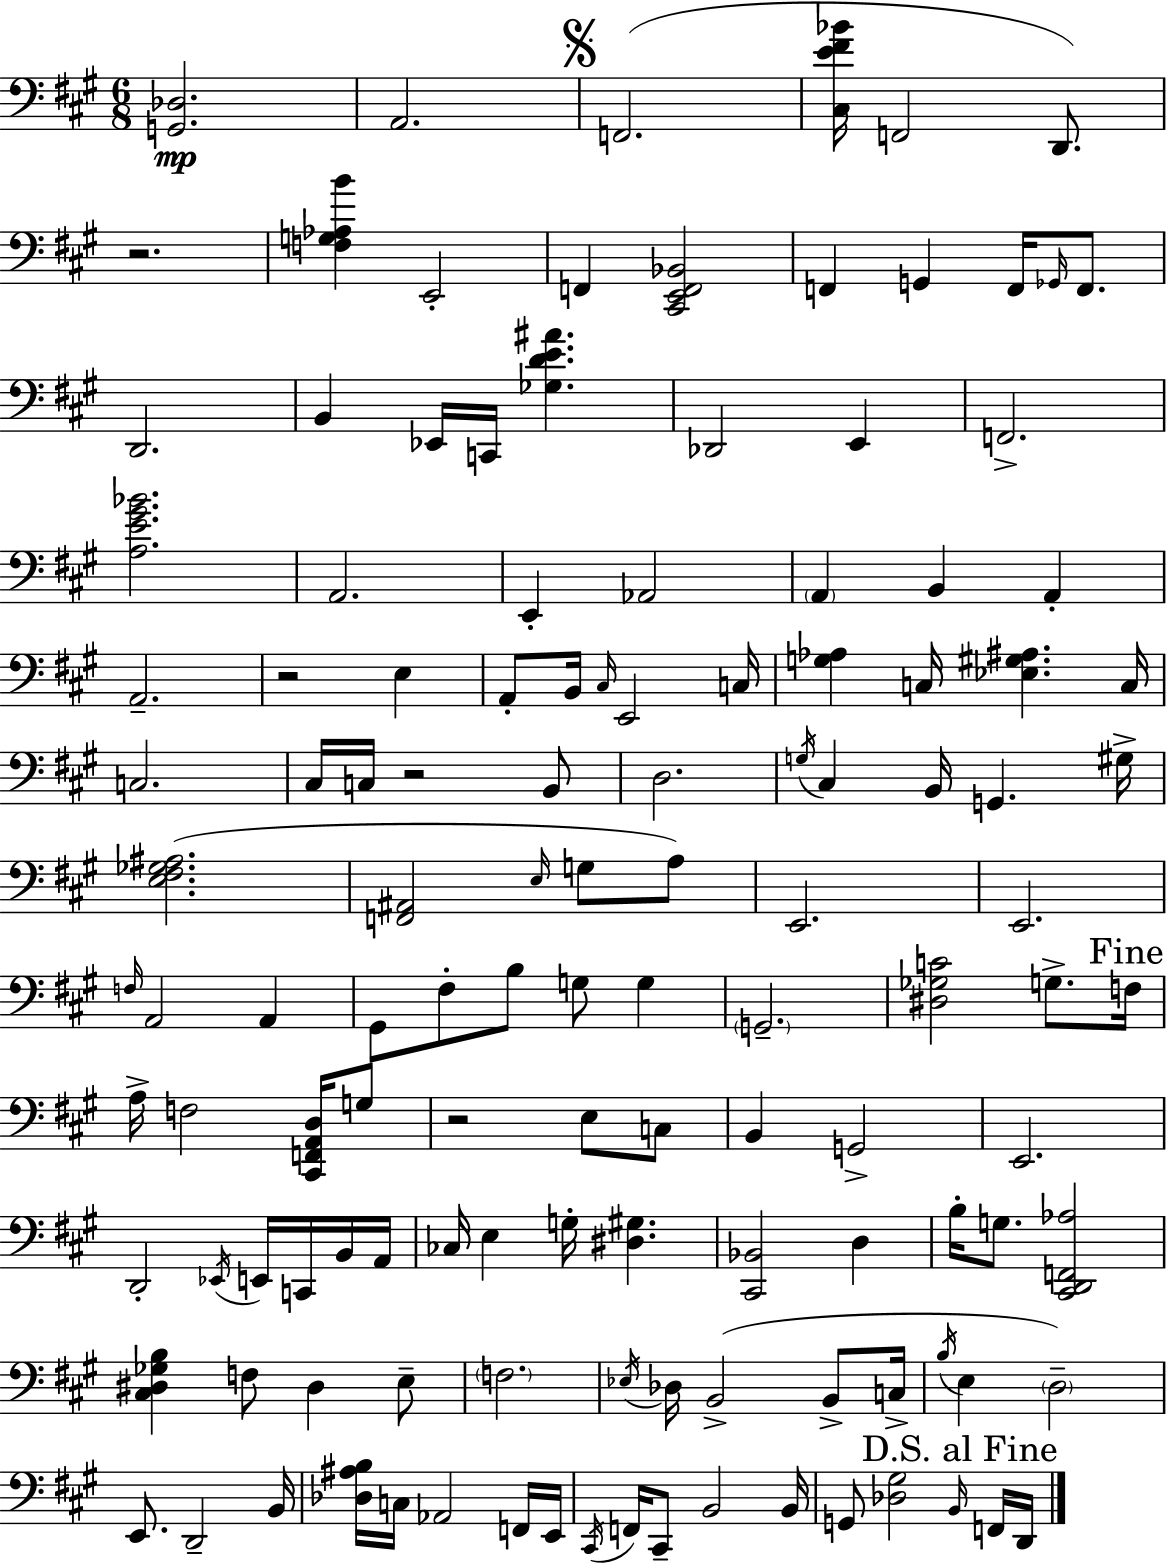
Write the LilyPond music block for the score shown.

{
  \clef bass
  \numericTimeSignature
  \time 6/8
  \key a \major
  <g, des>2.\mp | a,2. | \mark \markup { \musicglyph "scripts.segno" } f,2.( | <cis e' fis' bes'>16 f,2 d,8.) | \break r2. | <f g aes b'>4 e,2-. | f,4 <cis, e, f, bes,>2 | f,4 g,4 f,16 \grace { ges,16 } f,8. | \break d,2. | b,4 ees,16 c,16 <ges d' e' ais'>4. | des,2 e,4 | f,2.-> | \break <a e' gis' bes'>2. | a,2. | e,4-. aes,2 | \parenthesize a,4 b,4 a,4-. | \break a,2.-- | r2 e4 | a,8-. b,16 \grace { cis16 } e,2 c16 | <g aes>4 c16 <ees gis ais>4. c16 | \break c2. | cis16 c16 r2 b,8 | d2. | \acciaccatura { g16 } cis4 b,16 g,4. gis16-> | \break <e fis ges ais>2.( | <f, ais,>2 \grace { e16 } g8 a8) | e,2. | e,2. | \break \grace { f16 } a,2 a,4 | gis,8 fis8-. b8 g8 g4 | \parenthesize g,2.-- | <dis ges c'>2 g8.-> f16 | \break \once \override Score.RehearsalMark.break-visibility = #begin-of-line-invisible \once \override Score.RehearsalMark.self-alignment-X = #RIGHT \mark "Fine" a16-> f2 <cis, f, a, d>16 g8 | r2 e8 c8 | b,4 g,2-> | e,2. | \break d,2-. \acciaccatura { ees,16 } e,16 c,16 b,16 a,16 | ces16 e4 g16-. <dis gis>4. | <cis, bes,>2 d4 | b16-. g8. <cis, d, f, aes>2 | \break <cis dis ges b>4 f8 dis4 e8-- | \parenthesize f2. | \acciaccatura { ees16 } des16 b,2->( b,8-> c16-> | \acciaccatura { b16 } e4 \parenthesize d2--) | \break e,8. d,2-- b,16 | <des ais b>16 c16 aes,2 f,16 e,16 | \acciaccatura { cis,16 } f,16 cis,8-- b,2 b,16 | g,8 <des gis>2 \grace { b,16 } f,16 d,16 | \break \once \override Score.RehearsalMark.break-visibility = #begin-of-line-invisible \once \override Score.RehearsalMark.self-alignment-X = #RIGHT \mark "D.S. al Fine" \bar "|."
}